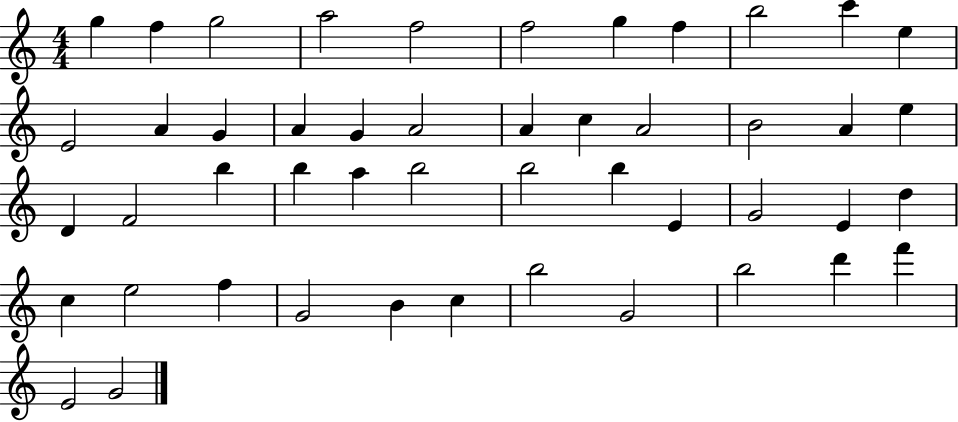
{
  \clef treble
  \numericTimeSignature
  \time 4/4
  \key c \major
  g''4 f''4 g''2 | a''2 f''2 | f''2 g''4 f''4 | b''2 c'''4 e''4 | \break e'2 a'4 g'4 | a'4 g'4 a'2 | a'4 c''4 a'2 | b'2 a'4 e''4 | \break d'4 f'2 b''4 | b''4 a''4 b''2 | b''2 b''4 e'4 | g'2 e'4 d''4 | \break c''4 e''2 f''4 | g'2 b'4 c''4 | b''2 g'2 | b''2 d'''4 f'''4 | \break e'2 g'2 | \bar "|."
}